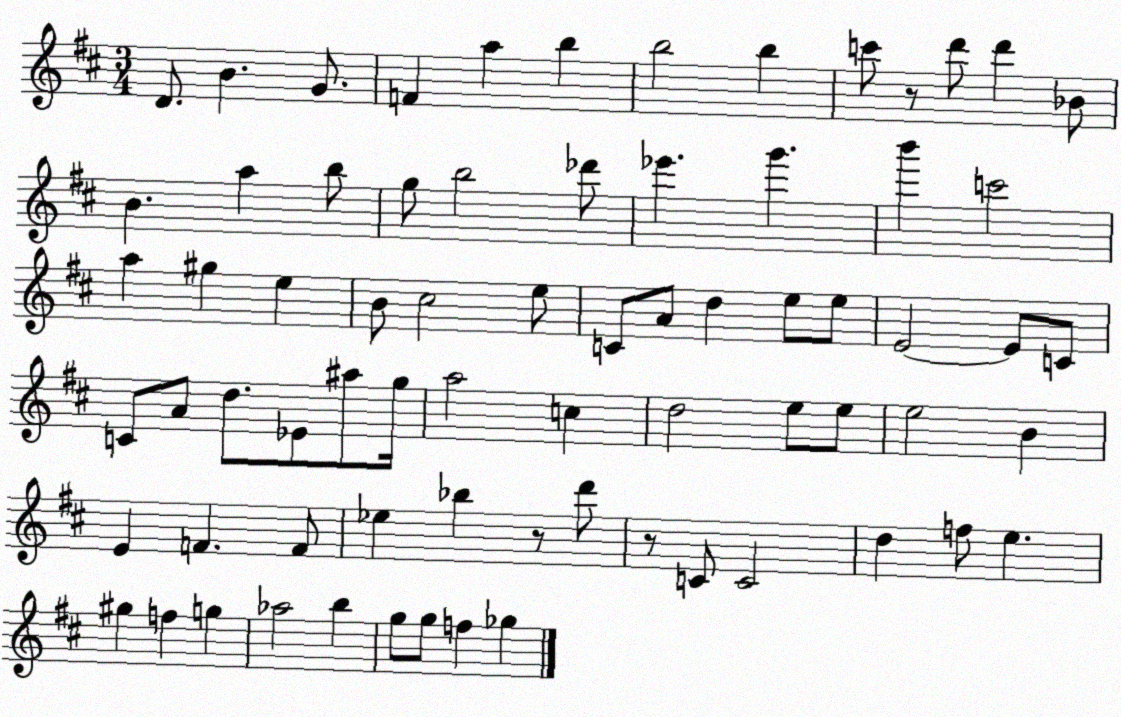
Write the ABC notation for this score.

X:1
T:
M:3/4
L:1/8
K:D
D3/2 B3 G3/2 | =F2 a2 b2 | b4 b2 | =c' z d' d'2 _B |
B3 a2 b | g b4 _d' | _e'3 g'3 | b'2 =c'4 |
a2 ^g2 e2 | B c4 e | =C A d2 e e | E4- E =C |
=C A d3/2 _E ^a g/2 | a4 =c2 | d4 e e | e4 B2 |
E2 =F3 =F | _e2 _b2 z d' | z =C =C4 | d2 =f e3 |
^g2 =f2 =g2 | _a4 b2 | g g =f2 _g2 |]